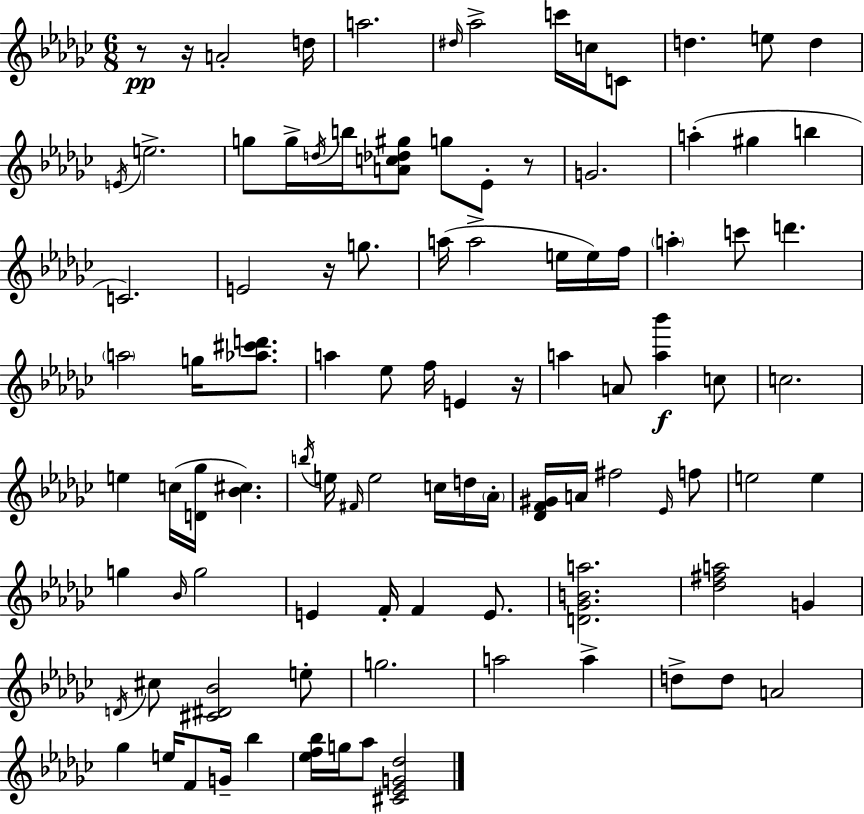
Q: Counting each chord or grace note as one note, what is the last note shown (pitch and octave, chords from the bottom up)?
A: [C#4,Eb4,G4,Db5]